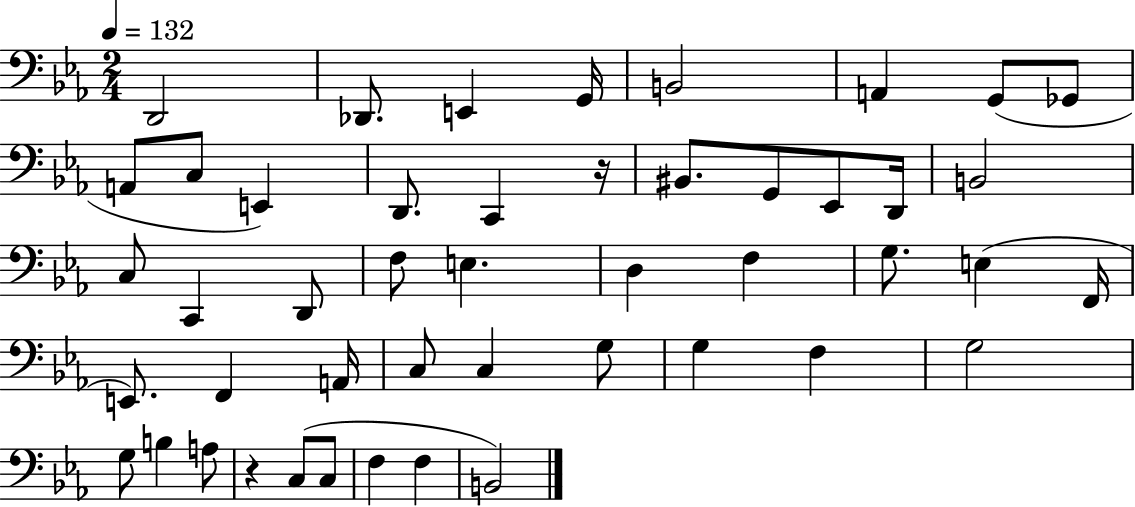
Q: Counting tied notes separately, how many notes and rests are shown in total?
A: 47